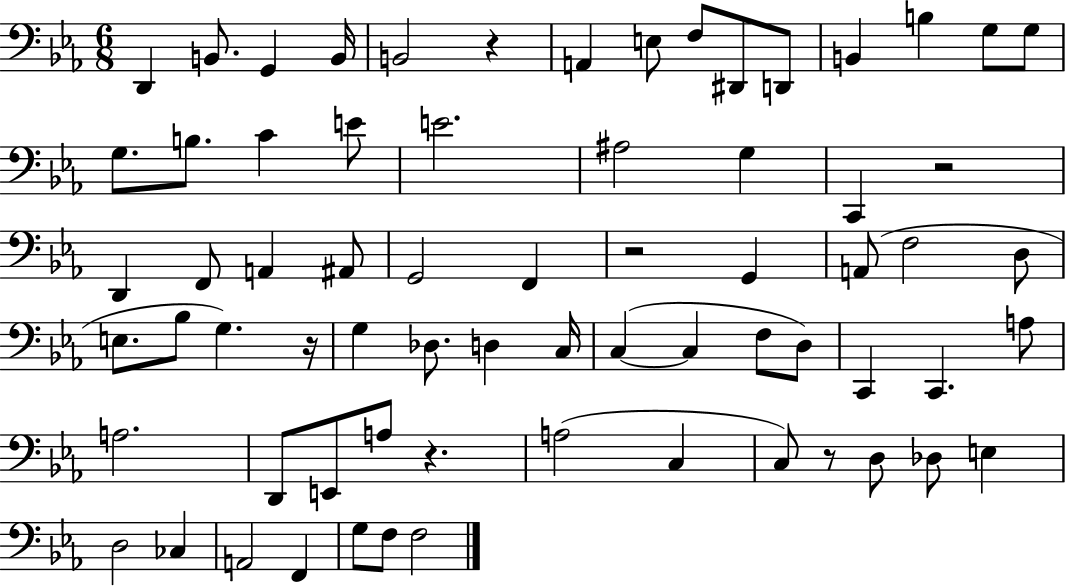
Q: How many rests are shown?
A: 6